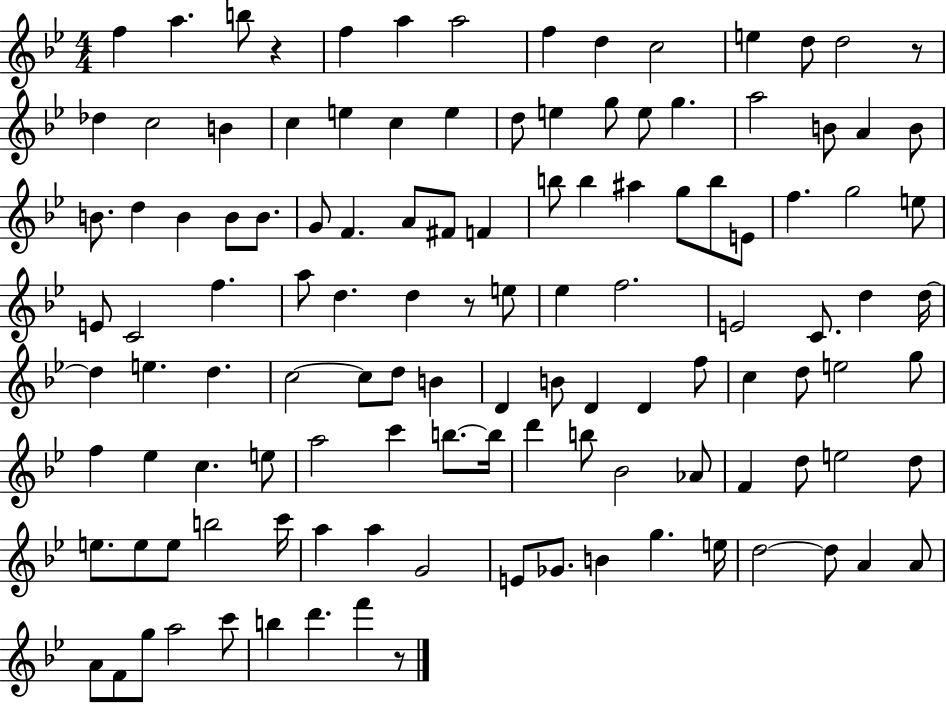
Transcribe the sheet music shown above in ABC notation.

X:1
T:
M:4/4
L:1/8
K:Bb
f2 a3 =b z2 | f2 a2 a4 | f2 d2 c4 | =e2 d d4 z |
_d2 c4 =B2 | c2 =e2 c2 =e2 | d =e2 g =e g3 | a4 =B A2 =B |
=B3/2 d2 =B2 =B =B3/2 | G F3 A ^F =F2 | =b =b2 ^a2 g =b =E | f3 g4 =e |
=E C4 f3 | a d3 d2 z =e | e2 f6 | =E4 C3/2 d2 d/2- |
d2 =e3 d3 | c4- c d =B2 | D2 =B D2 D2 f | c2 d =e4 g |
f2 e2 c3 =e | a4 c'2 =b3/2- =b/2 | d'2 =b _B4 _A | F2 d =e4 d |
=e3/2 =e =e =b4 c'/2 | a2 a2 G4 | =E _G3/2 =B2 =g3 =e/2 | d4- d A2 A |
A F g a4 c' | =b2 d'3 f'2 z |]